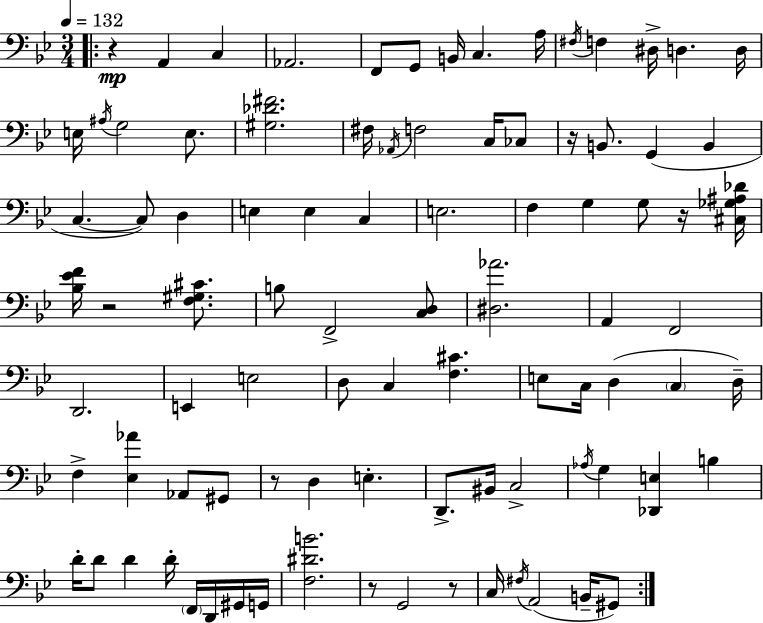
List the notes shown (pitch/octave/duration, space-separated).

R/q A2/q C3/q Ab2/h. F2/e G2/e B2/s C3/q. A3/s {F#3/s} F3/q D#3/s D3/q. D3/s E3/s {A#3/s} G3/h E3/e. [G#3,Db4,F#4]/h. F#3/s {Ab2/s} F3/h C3/s Cb3/e R/s B2/e. G2/q B2/q C3/q. C3/e D3/q E3/q E3/q C3/q E3/h. F3/q G3/q G3/e R/s [C#3,Gb3,A#3,Db4]/s [Bb3,Eb4,F4]/s R/h [F3,G#3,C#4]/e. B3/e F2/h [C3,D3]/e [D#3,Ab4]/h. A2/q F2/h D2/h. E2/q E3/h D3/e C3/q [F3,C#4]/q. E3/e C3/s D3/q C3/q D3/s F3/q [Eb3,Ab4]/q Ab2/e G#2/e R/e D3/q E3/q. D2/e. B#2/s C3/h {Ab3/s} G3/q [Db2,E3]/q B3/q D4/s D4/e D4/q D4/s F2/s D2/s G#2/s G2/s [F3,D#4,B4]/h. R/e G2/h R/e C3/s {F#3/s} A2/h B2/s G#2/e